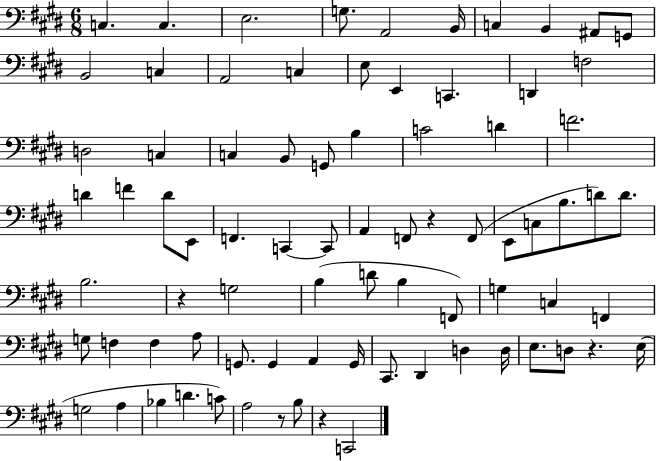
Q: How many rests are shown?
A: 5